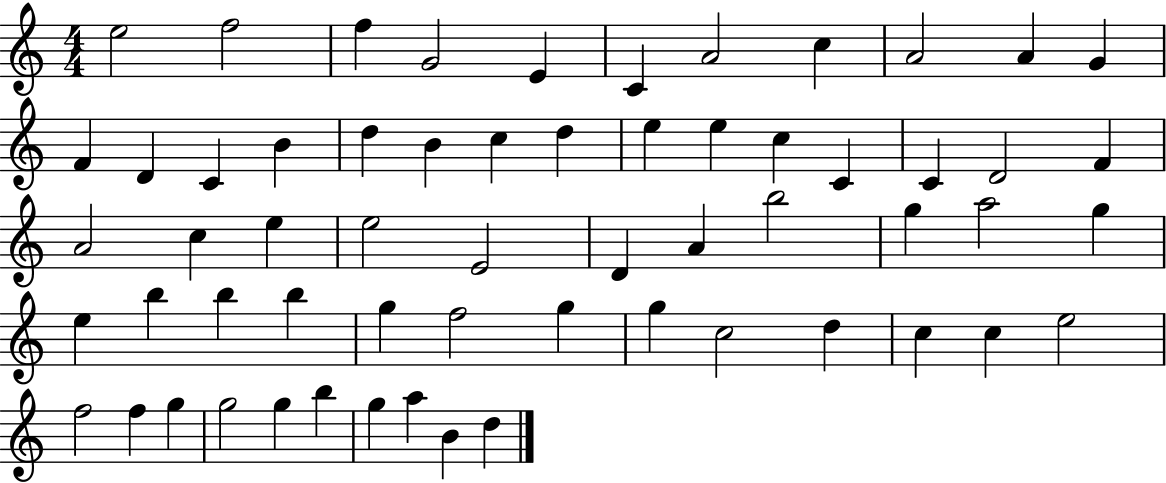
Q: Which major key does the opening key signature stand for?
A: C major